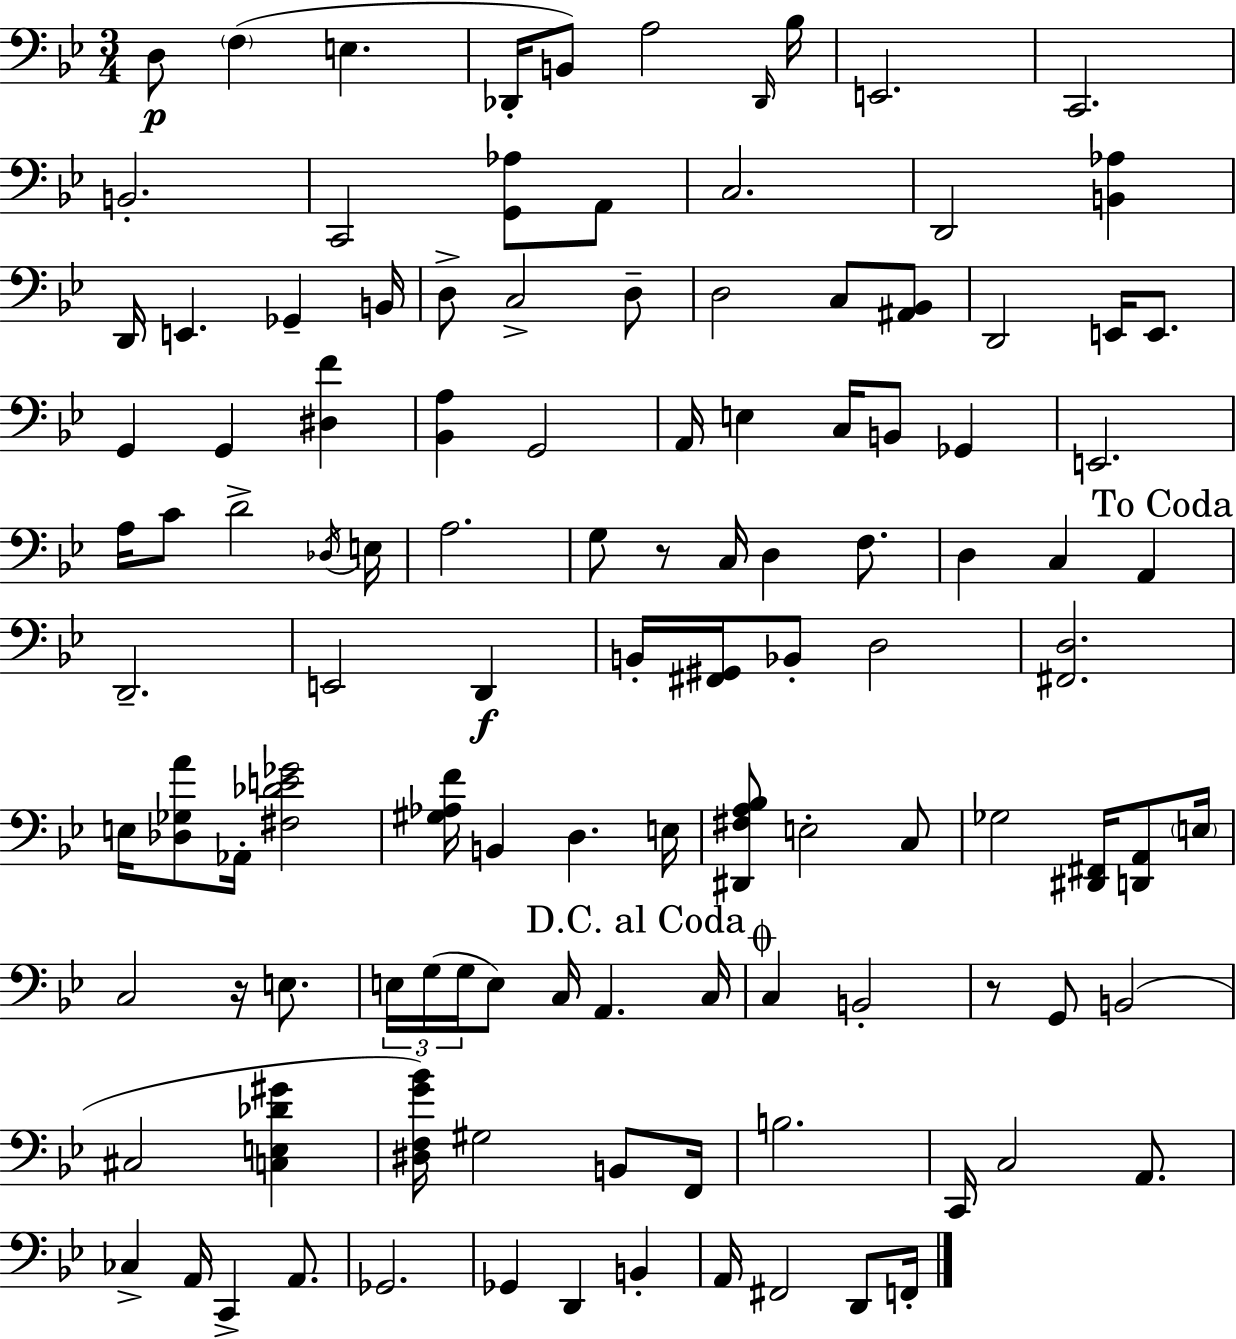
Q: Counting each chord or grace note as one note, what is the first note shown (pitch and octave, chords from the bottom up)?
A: D3